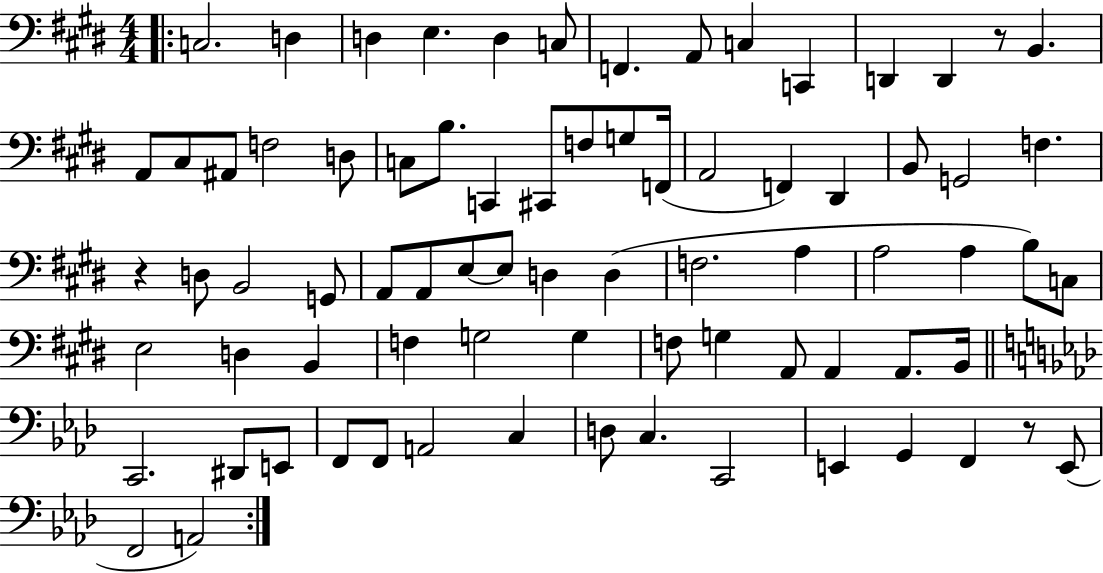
{
  \clef bass
  \numericTimeSignature
  \time 4/4
  \key e \major
  \repeat volta 2 { \bar ".|:" c2. d4 | d4 e4. d4 c8 | f,4. a,8 c4 c,4 | d,4 d,4 r8 b,4. | \break a,8 cis8 ais,8 f2 d8 | c8 b8. c,4 cis,8 f8 g8 f,16( | a,2 f,4) dis,4 | b,8 g,2 f4. | \break r4 d8 b,2 g,8 | a,8 a,8 e8~ e8 d4 d4( | f2. a4 | a2 a4 b8) c8 | \break e2 d4 b,4 | f4 g2 g4 | f8 g4 a,8 a,4 a,8. b,16 | \bar "||" \break \key aes \major c,2. dis,8 e,8 | f,8 f,8 a,2 c4 | d8 c4. c,2 | e,4 g,4 f,4 r8 e,8( | \break f,2 a,2) | }
}